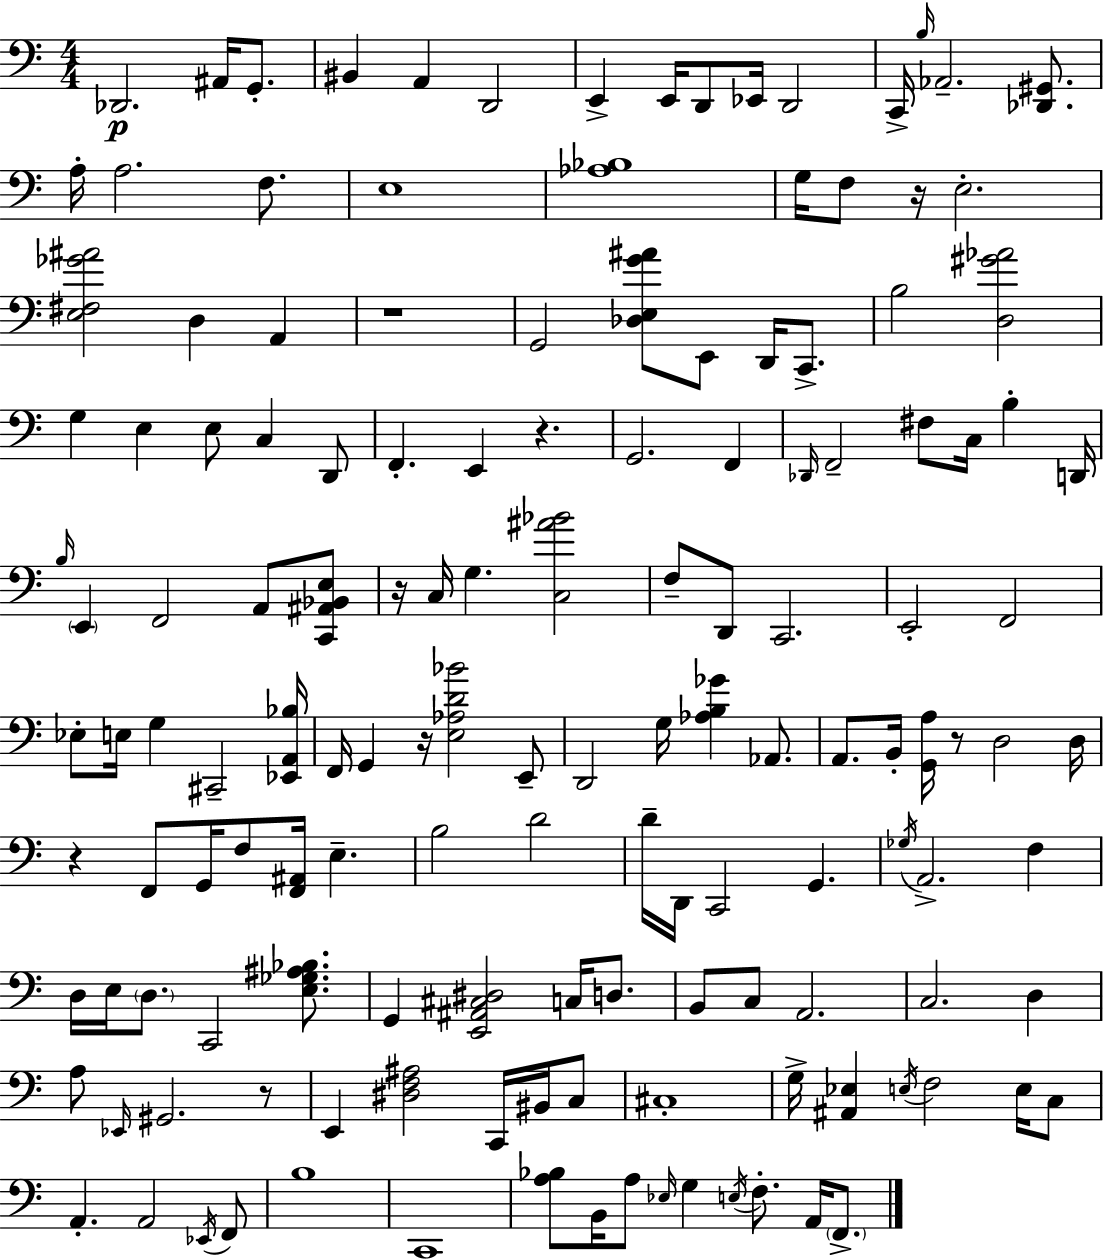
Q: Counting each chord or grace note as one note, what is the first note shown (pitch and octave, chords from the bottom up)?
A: Db2